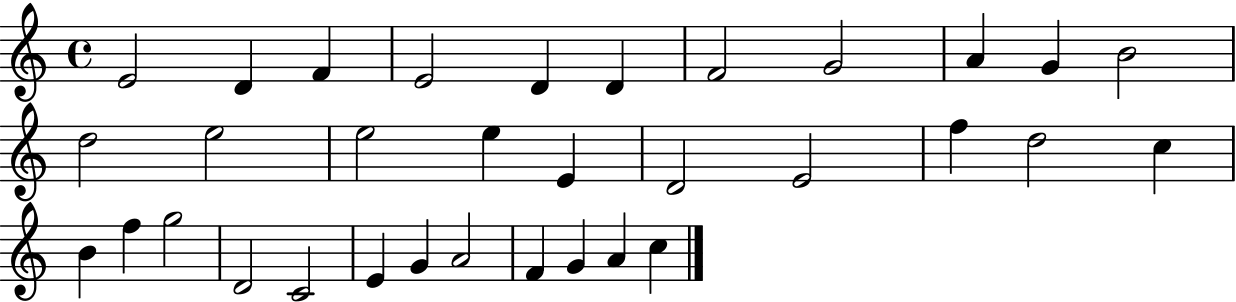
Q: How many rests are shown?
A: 0